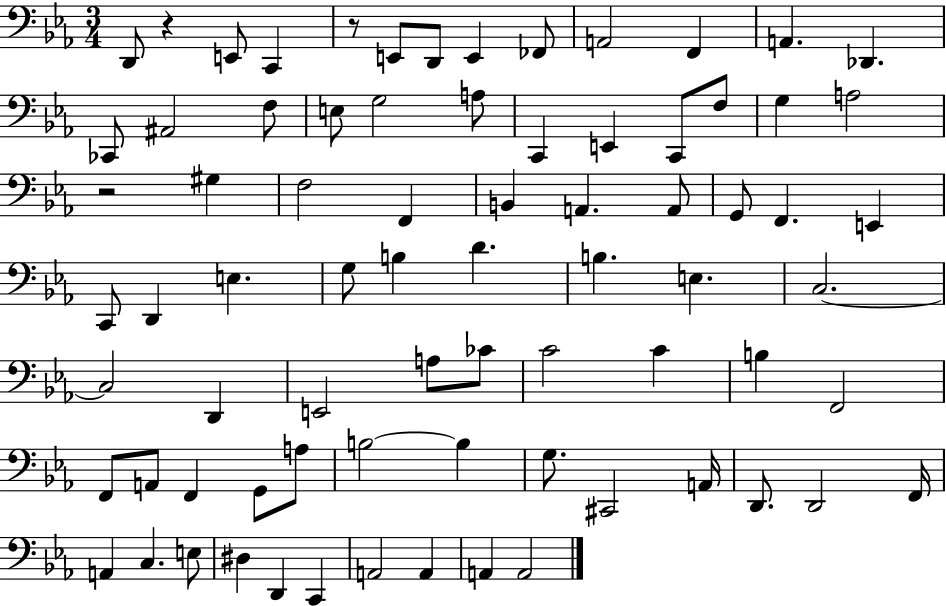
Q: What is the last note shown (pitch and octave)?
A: A2